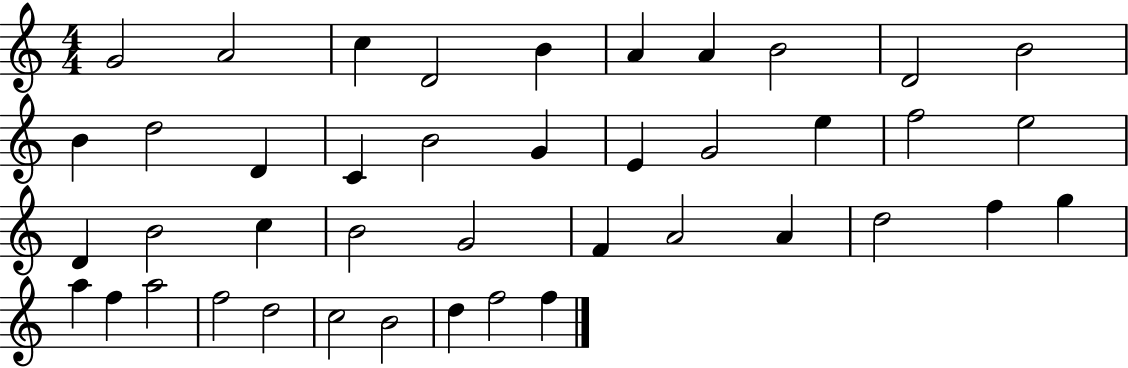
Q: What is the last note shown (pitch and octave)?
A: F5